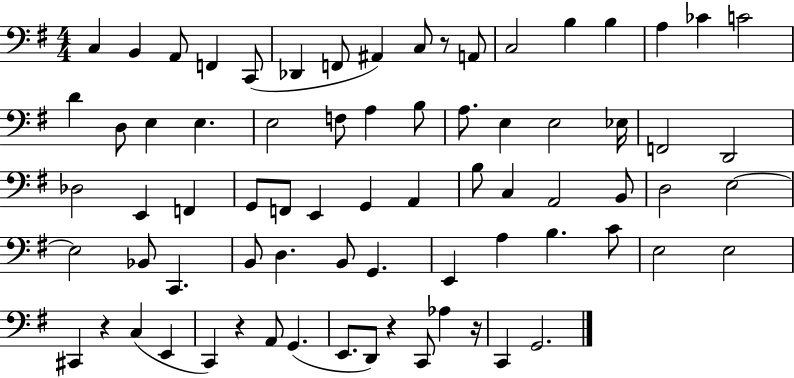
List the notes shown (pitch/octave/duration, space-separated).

C3/q B2/q A2/e F2/q C2/e Db2/q F2/e A#2/q C3/e R/e A2/e C3/h B3/q B3/q A3/q Cb4/q C4/h D4/q D3/e E3/q E3/q. E3/h F3/e A3/q B3/e A3/e. E3/q E3/h Eb3/s F2/h D2/h Db3/h E2/q F2/q G2/e F2/e E2/q G2/q A2/q B3/e C3/q A2/h B2/e D3/h E3/h E3/h Bb2/e C2/q. B2/e D3/q. B2/e G2/q. E2/q A3/q B3/q. C4/e E3/h E3/h C#2/q R/q C3/q E2/q C2/q R/q A2/e G2/q. E2/e. D2/e R/q C2/e Ab3/q R/s C2/q G2/h.